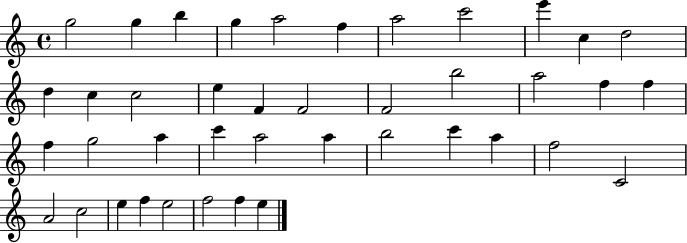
G5/h G5/q B5/q G5/q A5/h F5/q A5/h C6/h E6/q C5/q D5/h D5/q C5/q C5/h E5/q F4/q F4/h F4/h B5/h A5/h F5/q F5/q F5/q G5/h A5/q C6/q A5/h A5/q B5/h C6/q A5/q F5/h C4/h A4/h C5/h E5/q F5/q E5/h F5/h F5/q E5/q